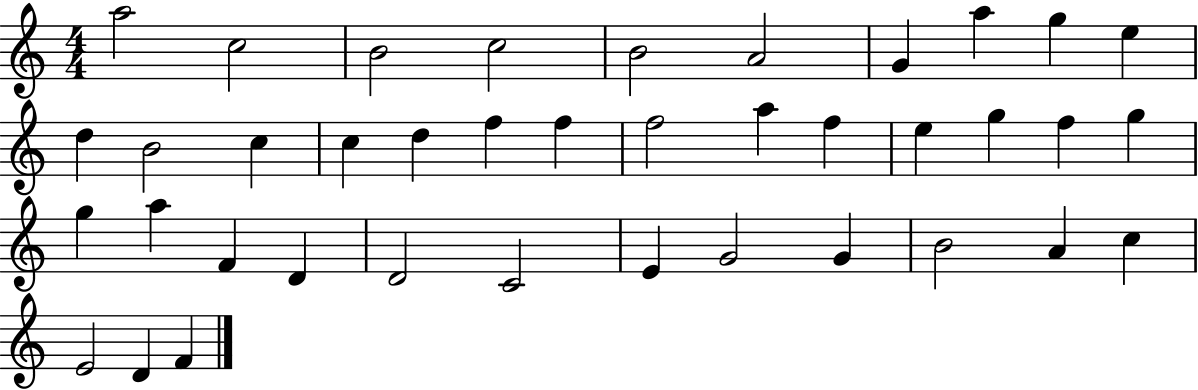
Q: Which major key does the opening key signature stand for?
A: C major